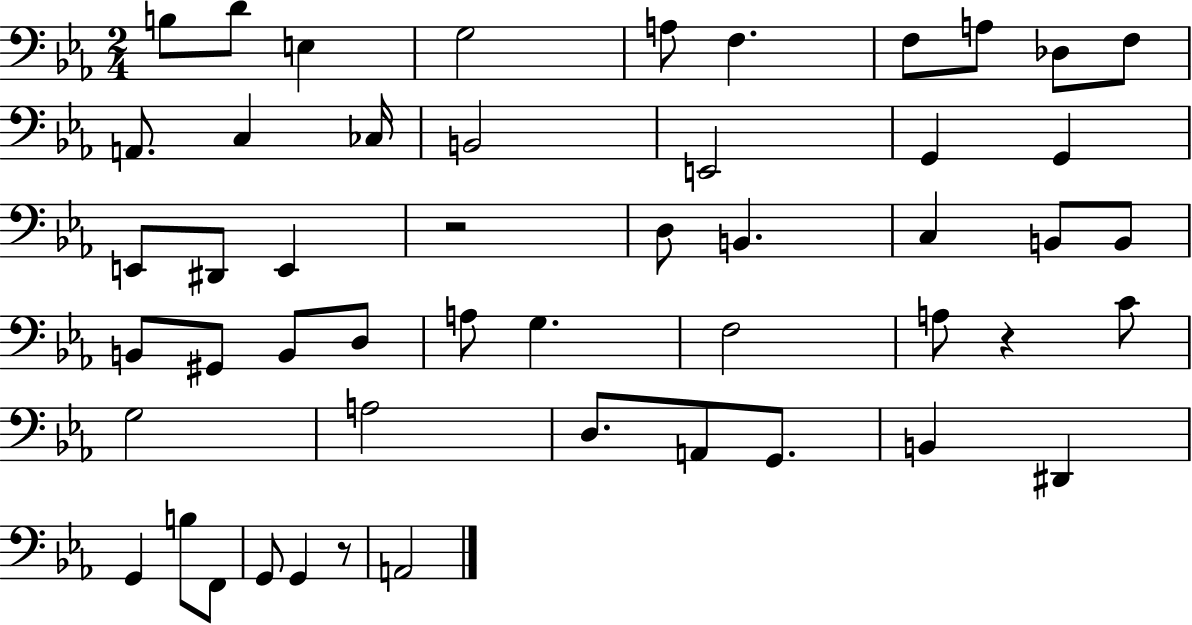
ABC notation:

X:1
T:
M:2/4
L:1/8
K:Eb clef=bass
=B, D =E,2 | G,4 | =A, F,3 | F, =A, _D, F, |
=A,,3/2 C,2 _C,/2 | =B,,4 | =E,,4 | G,,2 G,,2 |
=E,, ^D,, =E,,2 | z4 | D, =B,,3 | C,2 =B,, =B,, |
=B,, ^G,, =B,, D, | =A, G,3 | F,4 | =A, z2 C |
G,4 | =A,4 | D,3/2 =A,, G,,3/2 | =B,,2 ^D,,2 |
G,,2 =B, F,, | G,, G,,2 z | =A,,4 |]